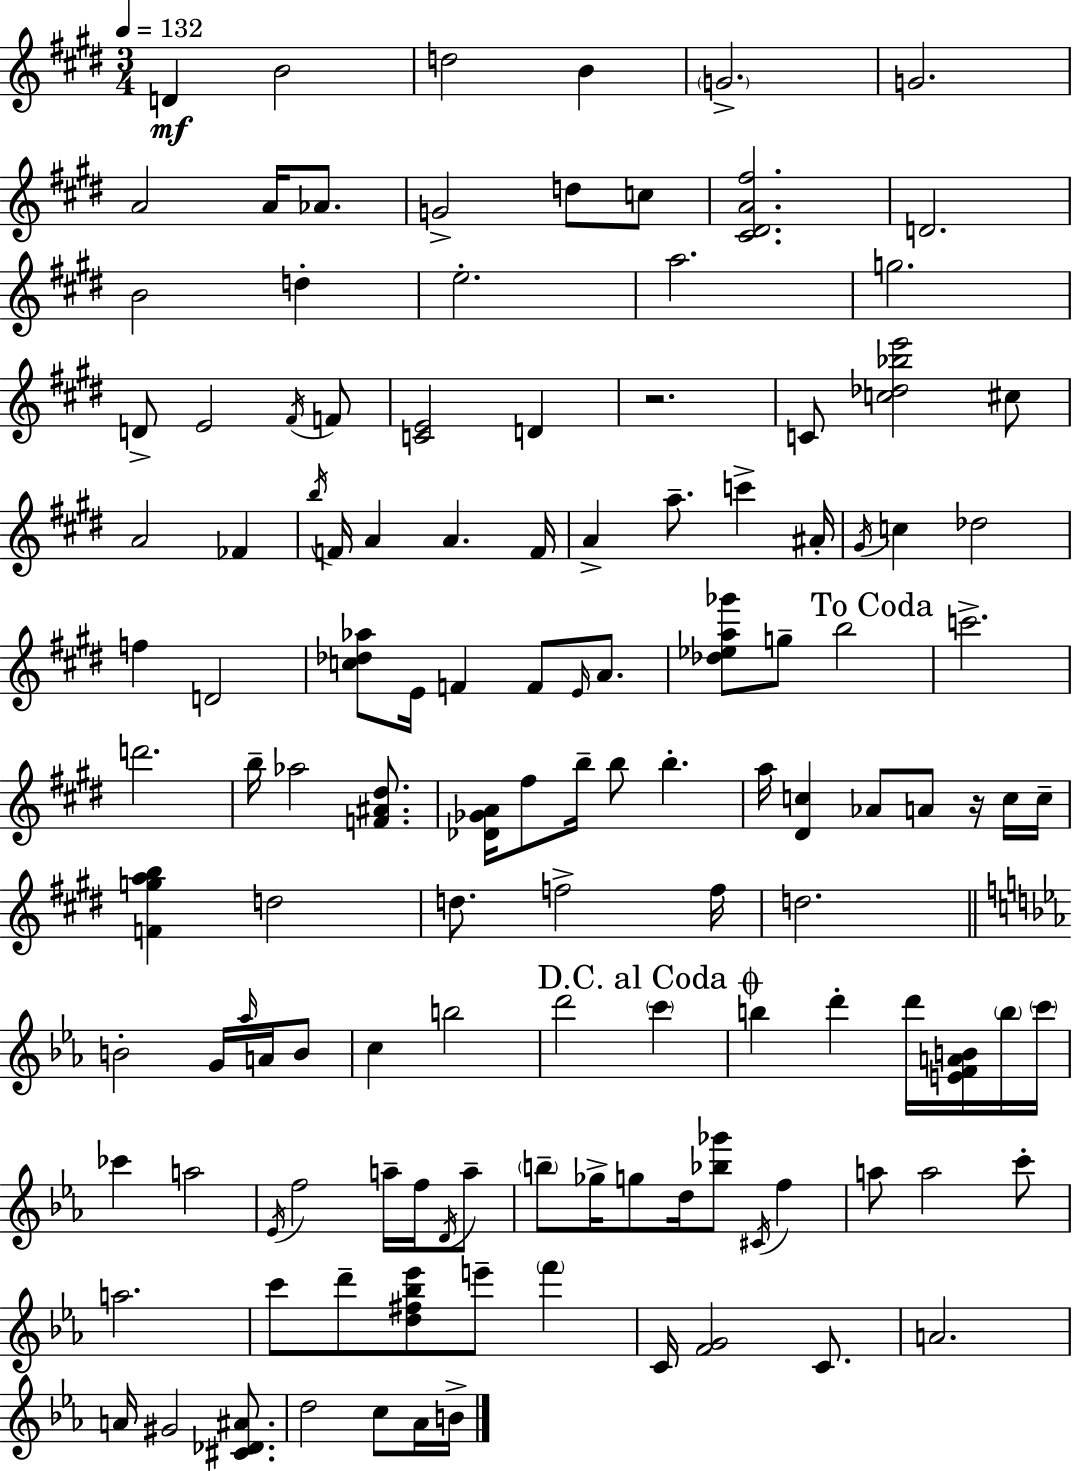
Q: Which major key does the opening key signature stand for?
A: E major